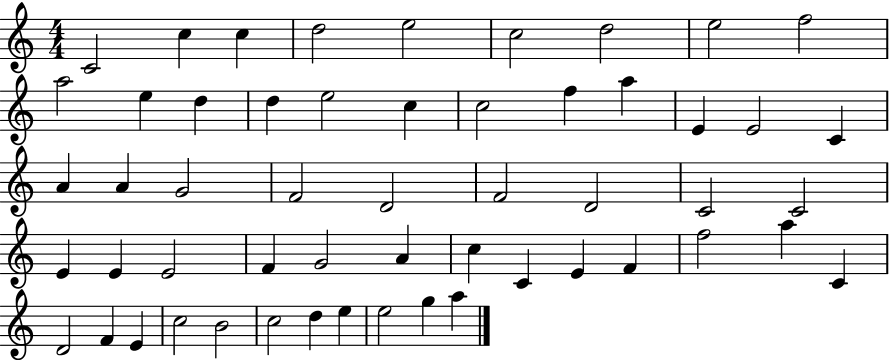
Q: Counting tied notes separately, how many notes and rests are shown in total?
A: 54